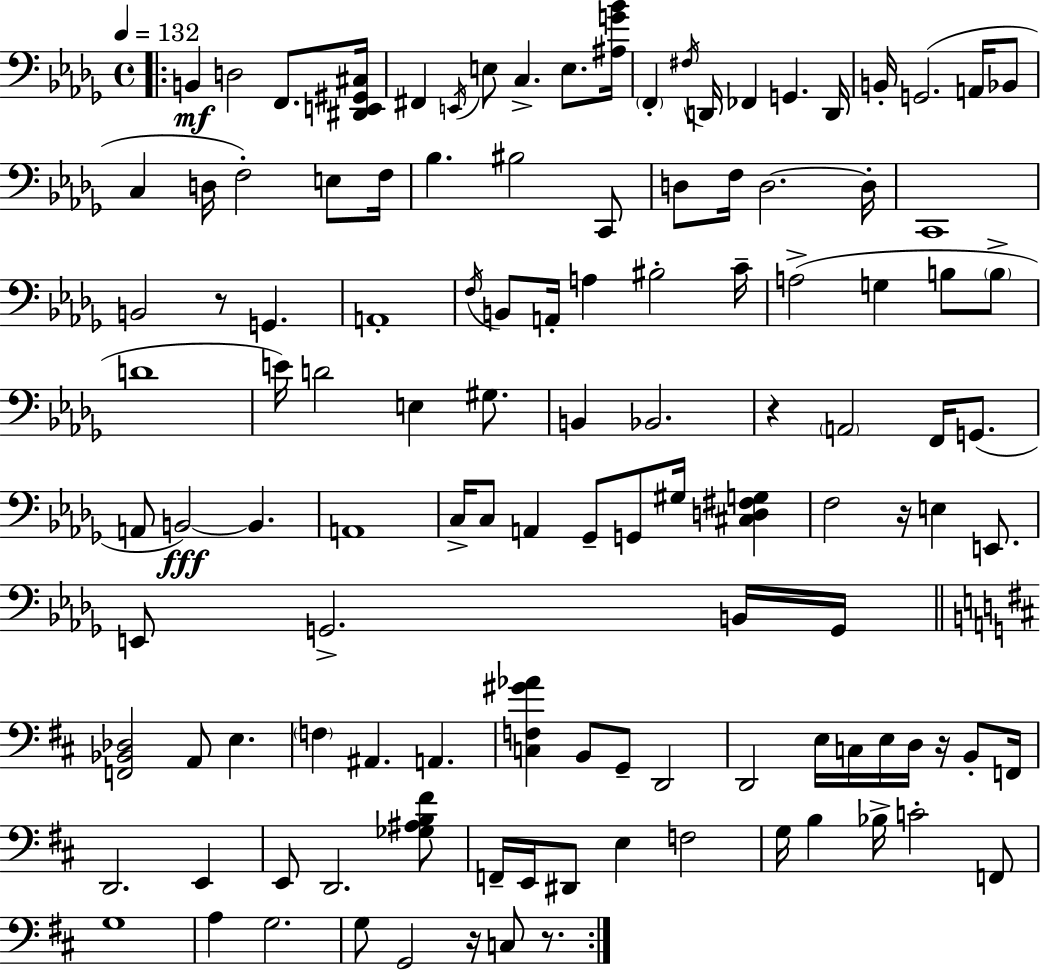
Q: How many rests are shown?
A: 6